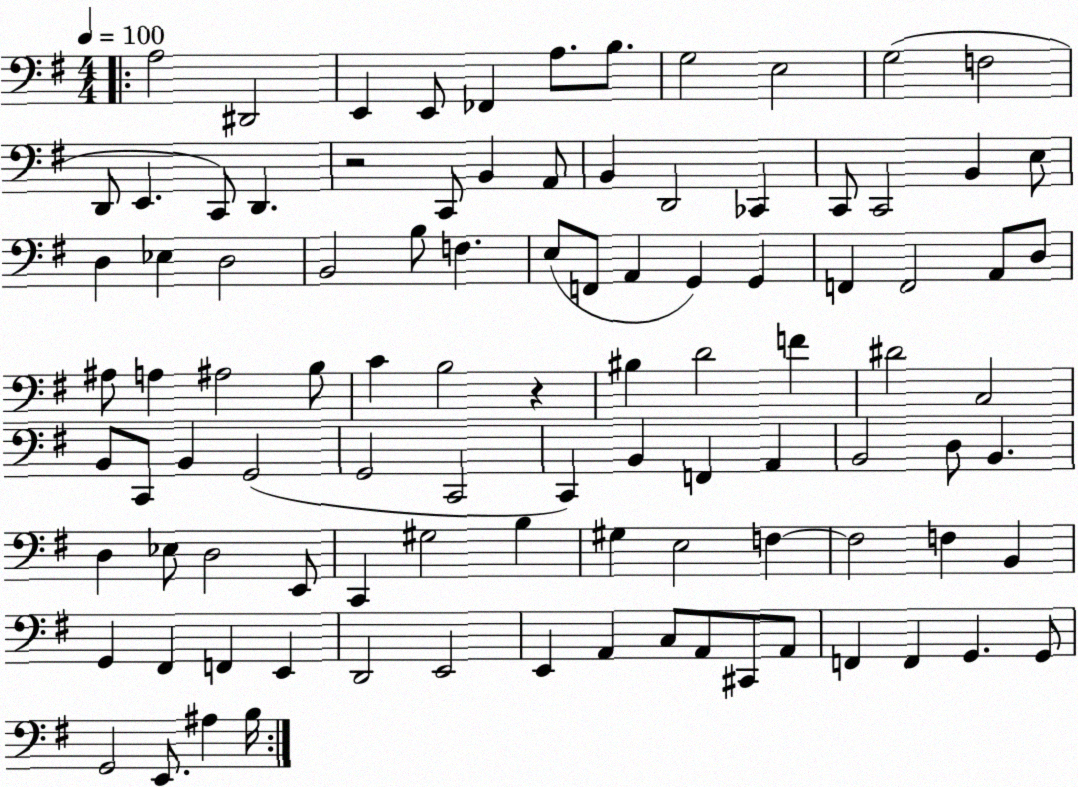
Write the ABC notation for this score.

X:1
T:
M:4/4
L:1/8
Q:1/4=100
K:G clef=bass
|: A,4 ^D,,4 | E,,2 E,, _F,,2 A,3/2 B,3/2 | G,4 E,4 | (G,4 =F,4 |
D,, E,,3 C,,) D,,3 | z4 C,, B,,2 A,, | B,,2 D,,4 _C,,2 | C,, C,,4 B,,2 E, |
D,2 _E,2 D,4 | B,,4 B, =F,3 | (E, =F,, A,,2 G,,2) G,,2 | =F,,2 =F,,4 A,, D, |
^A, =A,2 ^A,4 B, | C2 B,4 z2 | ^B,2 D4 =F2 | ^D4 C,4 |
B,, C,, B,,2 (G,,4 | G,,4 C,,4 | C,,2) B,,2 =F,,2 A,,2 | B,,4 D, B,,3 |
D,2 _E, D,4 =E,, | C,,2 ^G,4 B,2 | ^G,2 E,4 =F,2- | =F,4 =F,2 B,,2 |
G,,2 F,,2 =F,,2 E,,2 | D,,4 E,,4 | E,,2 A,,2 C, A,, ^C,, A,, | =F,,2 =F,,2 G,,3 G,, |
G,,4 E,,3/2 ^A,2 B,/2 :|